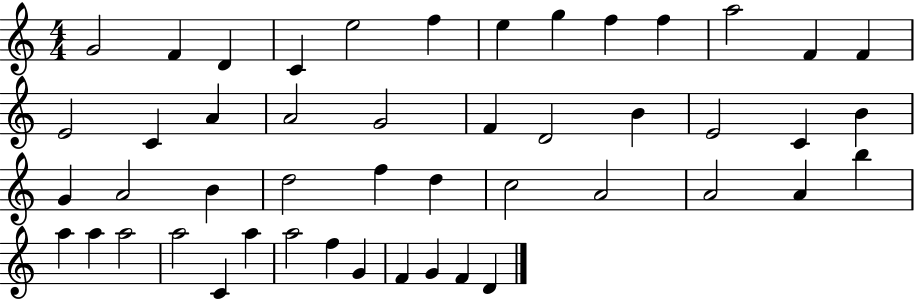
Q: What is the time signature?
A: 4/4